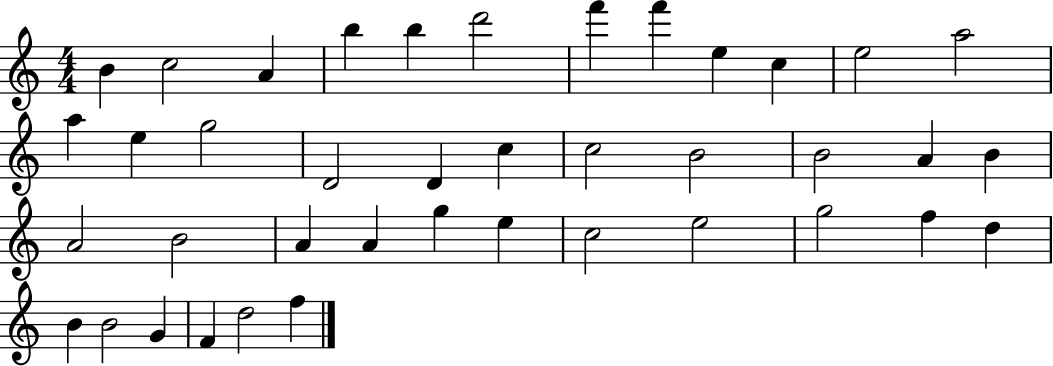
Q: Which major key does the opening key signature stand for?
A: C major